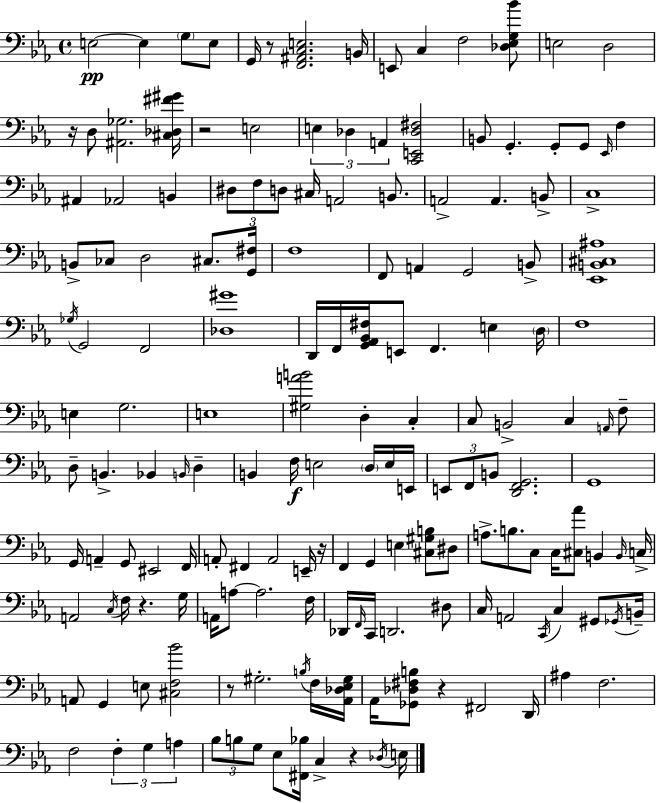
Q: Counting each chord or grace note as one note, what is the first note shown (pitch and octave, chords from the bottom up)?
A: E3